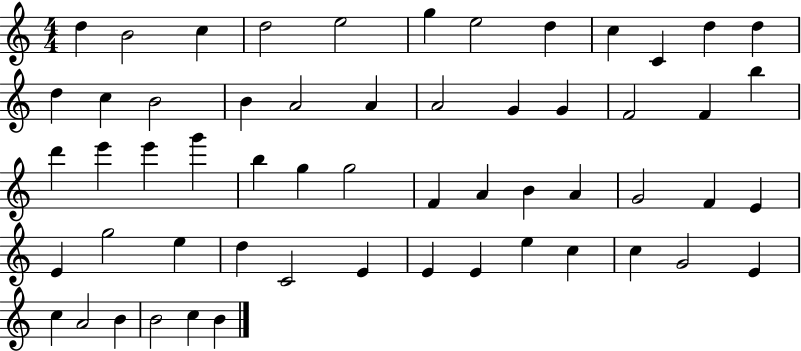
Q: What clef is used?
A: treble